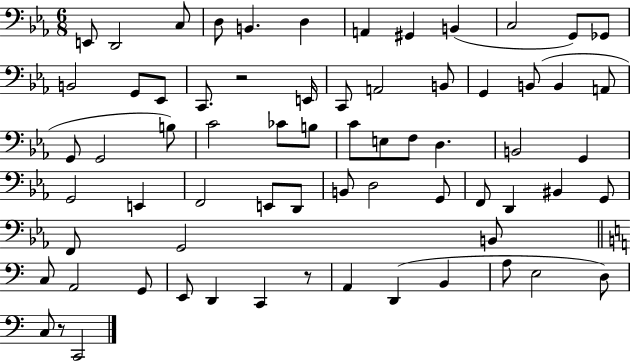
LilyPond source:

{
  \clef bass
  \numericTimeSignature
  \time 6/8
  \key ees \major
  e,8 d,2 c8 | d8 b,4. d4 | a,4 gis,4 b,4( | c2 g,8) ges,8 | \break b,2 g,8 ees,8 | c,8. r2 e,16 | c,8 a,2 b,8 | g,4 b,8( b,4 a,8 | \break g,8 g,2 b8) | c'2 ces'8 b8 | c'8 e8 f8 d4. | b,2 g,4 | \break g,2 e,4 | f,2 e,8 d,8 | b,8 d2 g,8 | f,8 d,4 bis,4 g,8 | \break f,8 g,2 b,8 | \bar "||" \break \key c \major c8 a,2 g,8 | e,8 d,4 c,4 r8 | a,4 d,4( b,4 | a8 e2 d8) | \break c8 r8 c,2 | \bar "|."
}